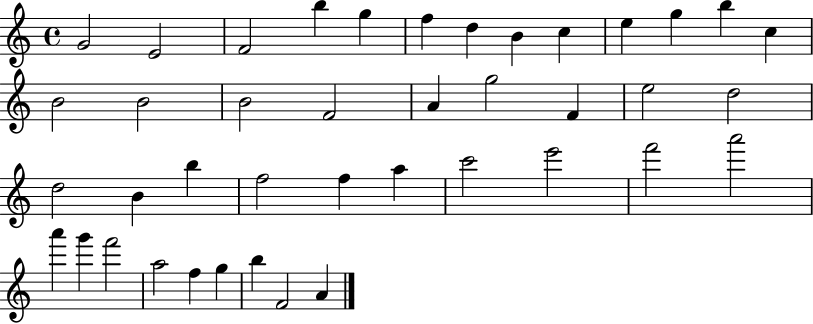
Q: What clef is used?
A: treble